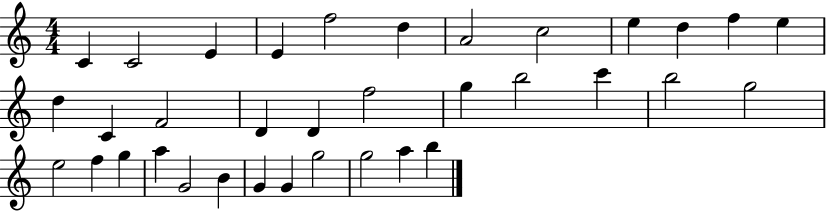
{
  \clef treble
  \numericTimeSignature
  \time 4/4
  \key c \major
  c'4 c'2 e'4 | e'4 f''2 d''4 | a'2 c''2 | e''4 d''4 f''4 e''4 | \break d''4 c'4 f'2 | d'4 d'4 f''2 | g''4 b''2 c'''4 | b''2 g''2 | \break e''2 f''4 g''4 | a''4 g'2 b'4 | g'4 g'4 g''2 | g''2 a''4 b''4 | \break \bar "|."
}